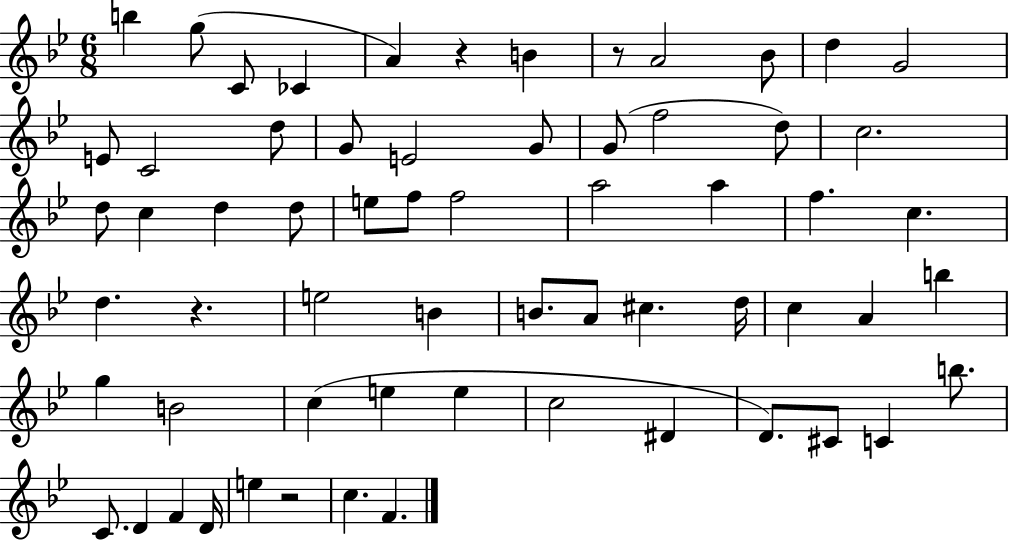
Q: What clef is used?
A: treble